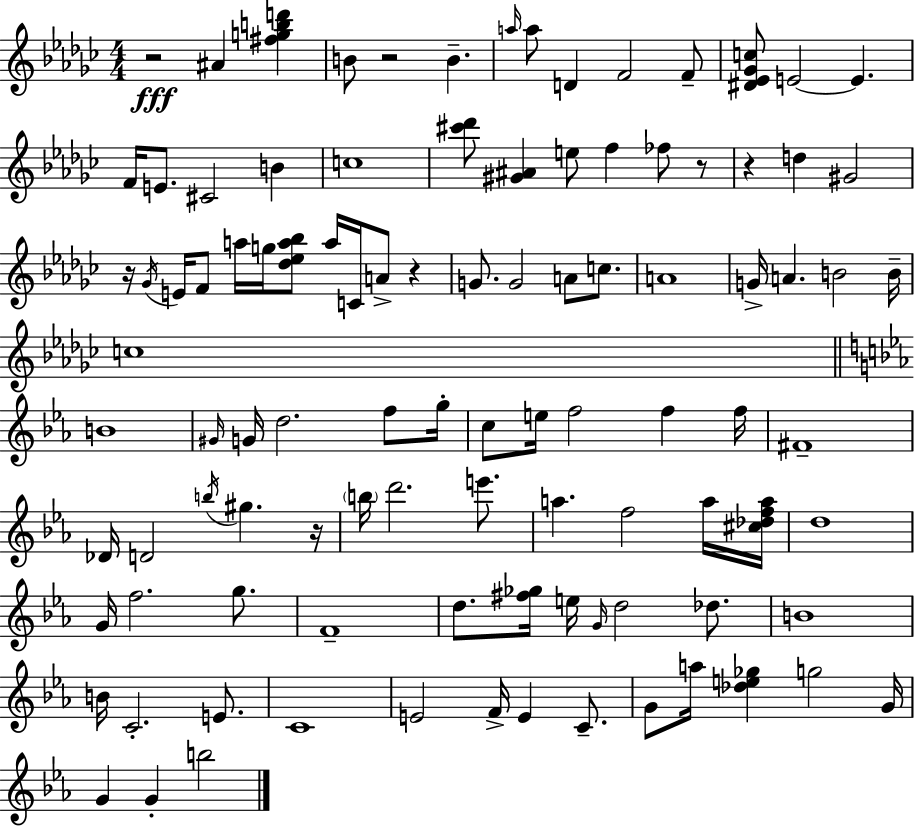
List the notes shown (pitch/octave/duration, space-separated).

R/h A#4/q [F#5,G5,B5,D6]/q B4/e R/h B4/q. {A5/s} A5/e D4/q F4/h F4/e [D#4,Eb4,Gb4,C5]/e E4/h E4/q. F4/s E4/e. C#4/h B4/q C5/w [C#6,Db6]/e [G#4,A#4]/q E5/e F5/q Fb5/e R/e R/q D5/q G#4/h R/s {Gb4/s} E4/s F4/e A5/s G5/s [Db5,Eb5,A5,Bb5]/e A5/s C4/s A4/e R/q G4/e. G4/h A4/e C5/e. A4/w G4/s A4/q. B4/h B4/s C5/w B4/w {G#4/s} G4/s D5/h. F5/e G5/s C5/e E5/s F5/h F5/q F5/s F#4/w Db4/s D4/h {B5/s} G#5/q. R/s B5/s D6/h. E6/e. A5/q. F5/h A5/s [C#5,Db5,F5,A5]/s D5/w G4/s F5/h. G5/e. F4/w D5/e. [F#5,Gb5]/s E5/s {G4/s} D5/h Db5/e. B4/w B4/s C4/h. E4/e. C4/w E4/h F4/s E4/q C4/e. G4/e A5/s [Db5,E5,Gb5]/q G5/h G4/s G4/q G4/q B5/h